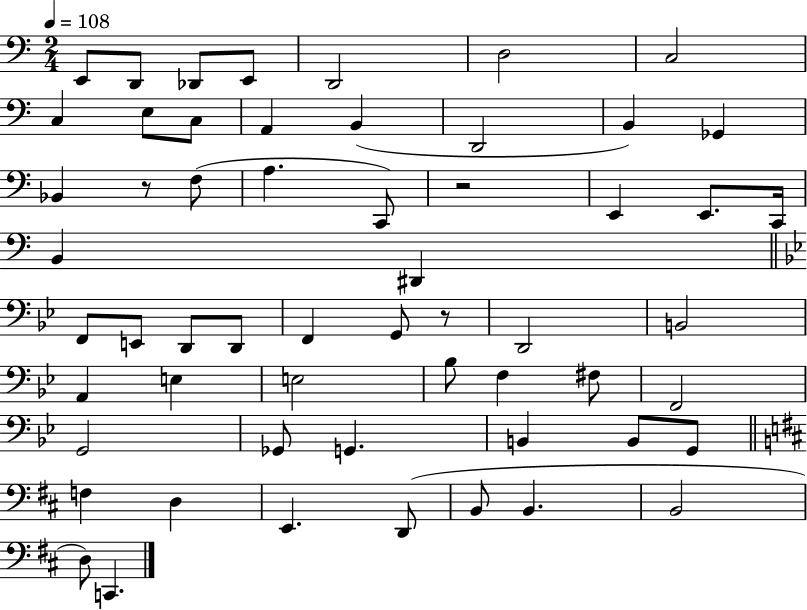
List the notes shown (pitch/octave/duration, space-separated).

E2/e D2/e Db2/e E2/e D2/h D3/h C3/h C3/q E3/e C3/e A2/q B2/q D2/h B2/q Gb2/q Bb2/q R/e F3/e A3/q. C2/e R/h E2/q E2/e. C2/s B2/q D#2/q F2/e E2/e D2/e D2/e F2/q G2/e R/e D2/h B2/h A2/q E3/q E3/h Bb3/e F3/q F#3/e F2/h G2/h Gb2/e G2/q. B2/q B2/e G2/e F3/q D3/q E2/q. D2/e B2/e B2/q. B2/h D3/e C2/q.